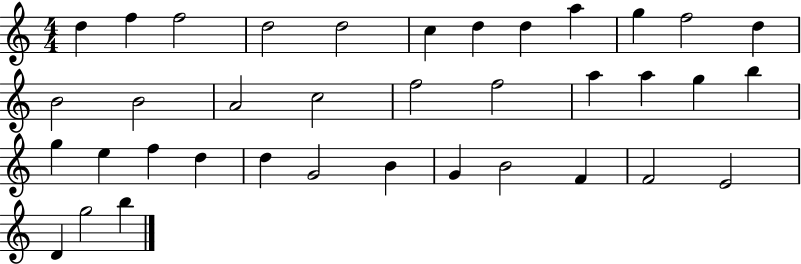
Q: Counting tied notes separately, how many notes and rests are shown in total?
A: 37